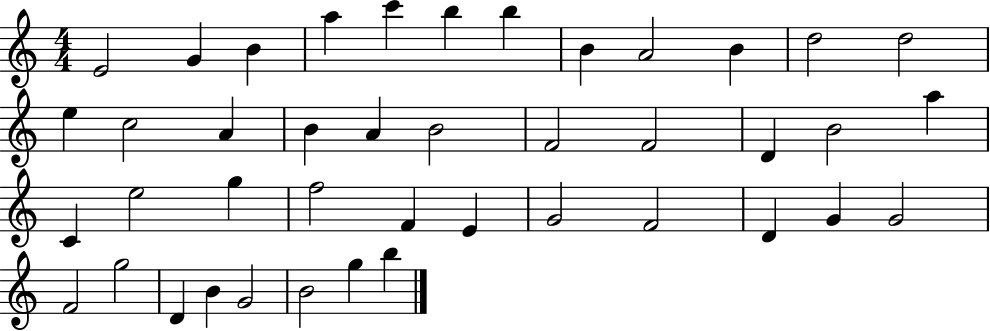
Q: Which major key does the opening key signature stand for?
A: C major